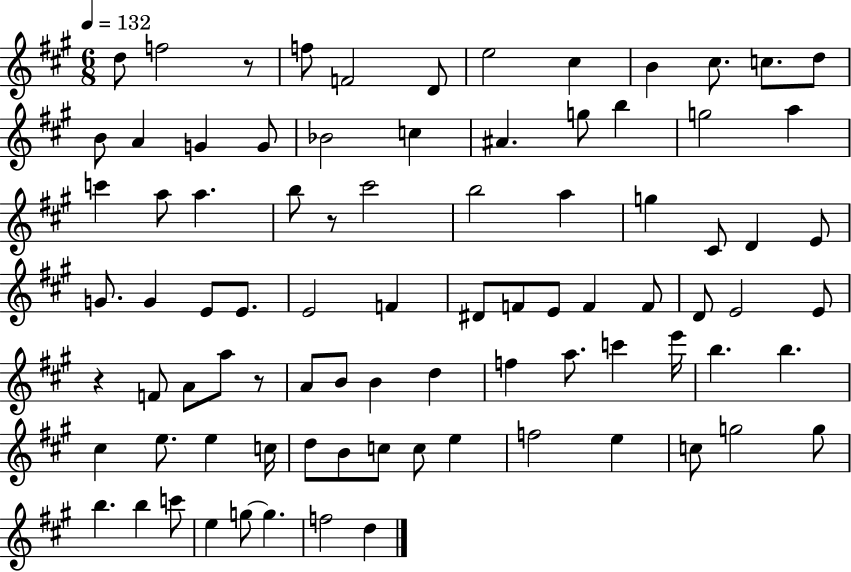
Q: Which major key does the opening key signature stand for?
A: A major